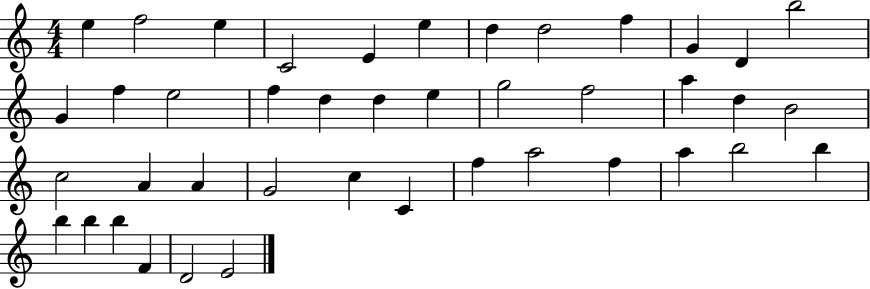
E5/q F5/h E5/q C4/h E4/q E5/q D5/q D5/h F5/q G4/q D4/q B5/h G4/q F5/q E5/h F5/q D5/q D5/q E5/q G5/h F5/h A5/q D5/q B4/h C5/h A4/q A4/q G4/h C5/q C4/q F5/q A5/h F5/q A5/q B5/h B5/q B5/q B5/q B5/q F4/q D4/h E4/h